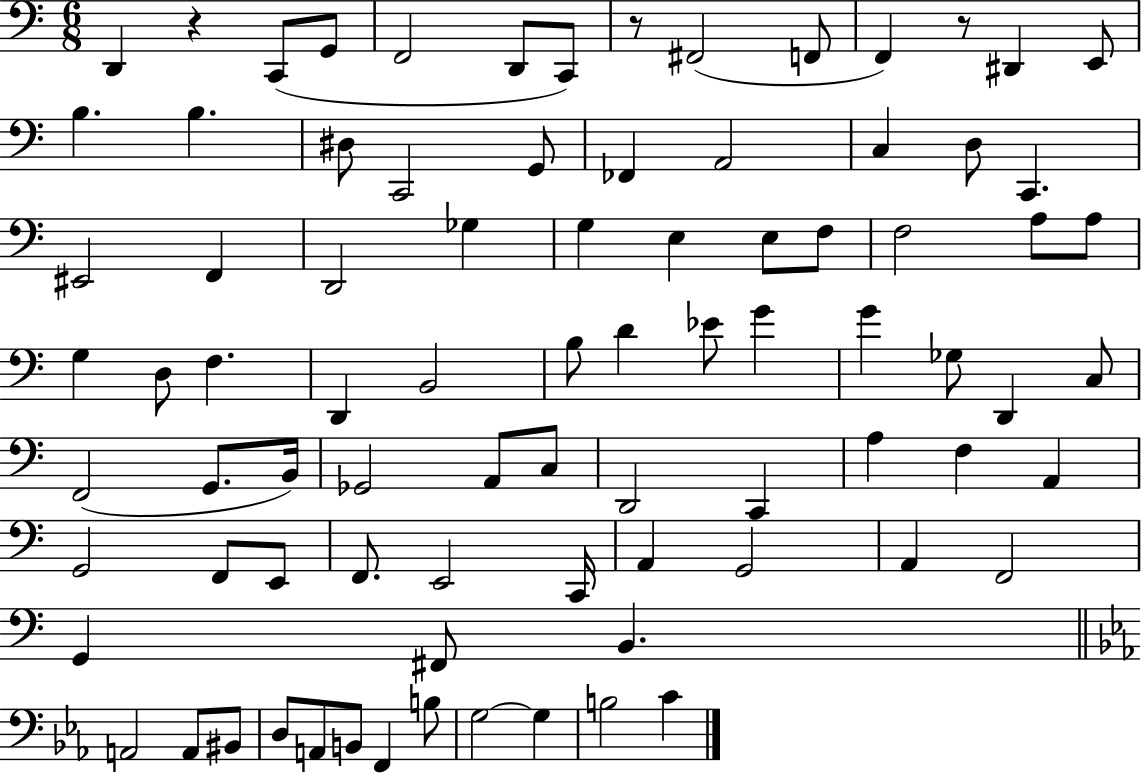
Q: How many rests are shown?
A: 3